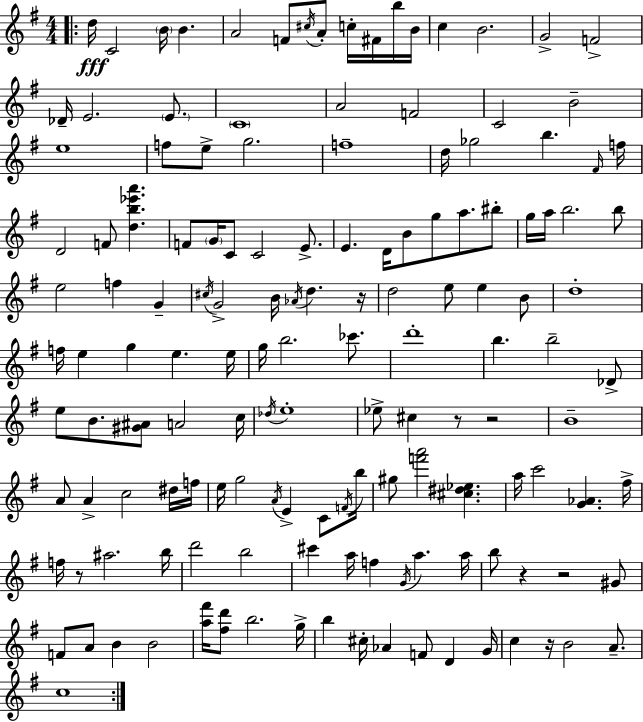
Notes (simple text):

D5/s C4/h B4/s B4/q. A4/h F4/e {C#5/s} A4/e C5/s F#4/s B5/s B4/s C5/q B4/h. G4/h F4/h Db4/s E4/h. E4/e. C4/w A4/h F4/h C4/h B4/h E5/w F5/e E5/e G5/h. F5/w D5/s Gb5/h B5/q. {F#4/s} F5/s D4/h F4/e [D5,B5,Eb6,A6]/q. F4/e G4/s C4/e C4/h E4/e. E4/q. D4/s B4/e G5/e A5/e. B#5/e G5/s A5/s B5/h. B5/e E5/h F5/q G4/q {C#5/s} G4/h B4/s {Ab4/s} D5/q. R/s D5/h E5/e E5/q B4/e D5/w F5/s E5/q G5/q E5/q. E5/s G5/s B5/h. Cb6/e. D6/w B5/q. B5/h Db4/e E5/e B4/e. [G#4,A#4]/e A4/h C5/s {Db5/s} E5/w Eb5/e C#5/q R/e R/h B4/w A4/e A4/q C5/h D#5/s F5/s E5/s G5/h {A4/s} E4/q C4/e {F4/s} B5/s G#5/e [F6,A6]/h [C#5,D#5,Eb5]/q. A5/s C6/h [G4,Ab4]/q. F#5/s F5/s R/e A#5/h. B5/s D6/h B5/h C#6/q A5/s F5/q {G4/s} A5/q. A5/s B5/e R/q R/h G#4/e F4/e A4/e B4/q B4/h [A5,F#6]/s [F#5,D6]/e B5/h. G5/s B5/q C#5/s Ab4/q F4/e D4/q G4/s C5/q R/s B4/h A4/e. C5/w